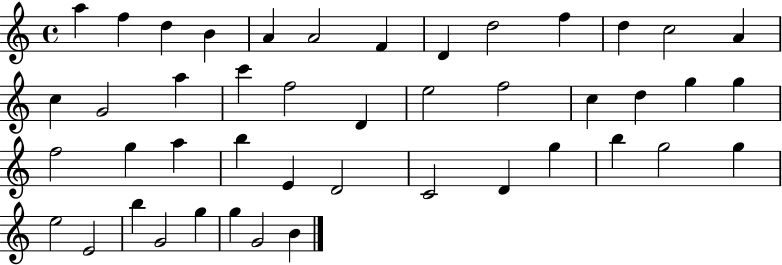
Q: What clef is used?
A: treble